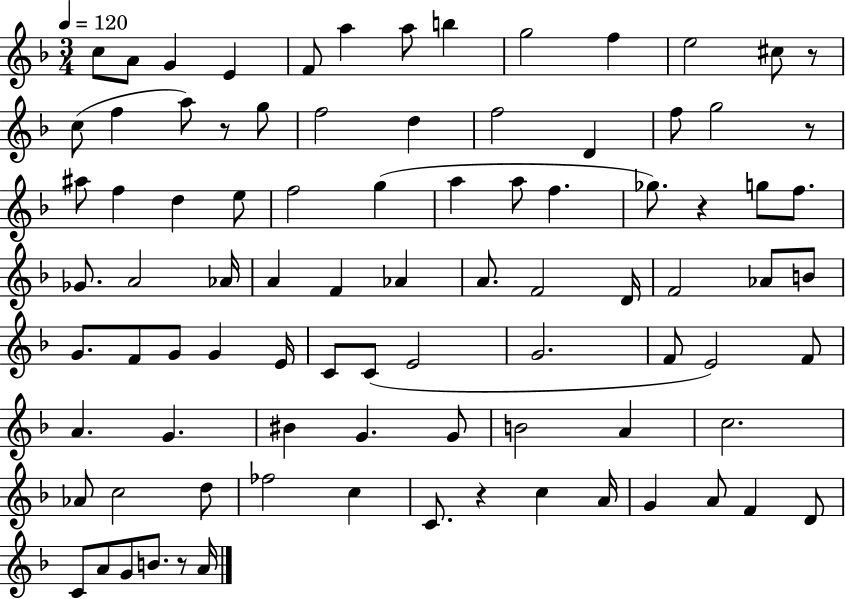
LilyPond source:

{
  \clef treble
  \numericTimeSignature
  \time 3/4
  \key f \major
  \tempo 4 = 120
  c''8 a'8 g'4 e'4 | f'8 a''4 a''8 b''4 | g''2 f''4 | e''2 cis''8 r8 | \break c''8( f''4 a''8) r8 g''8 | f''2 d''4 | f''2 d'4 | f''8 g''2 r8 | \break ais''8 f''4 d''4 e''8 | f''2 g''4( | a''4 a''8 f''4. | ges''8.) r4 g''8 f''8. | \break ges'8. a'2 aes'16 | a'4 f'4 aes'4 | a'8. f'2 d'16 | f'2 aes'8 b'8 | \break g'8. f'8 g'8 g'4 e'16 | c'8 c'8( e'2 | g'2. | f'8 e'2) f'8 | \break a'4. g'4. | bis'4 g'4. g'8 | b'2 a'4 | c''2. | \break aes'8 c''2 d''8 | fes''2 c''4 | c'8. r4 c''4 a'16 | g'4 a'8 f'4 d'8 | \break c'8 a'8 g'8 b'8. r8 a'16 | \bar "|."
}